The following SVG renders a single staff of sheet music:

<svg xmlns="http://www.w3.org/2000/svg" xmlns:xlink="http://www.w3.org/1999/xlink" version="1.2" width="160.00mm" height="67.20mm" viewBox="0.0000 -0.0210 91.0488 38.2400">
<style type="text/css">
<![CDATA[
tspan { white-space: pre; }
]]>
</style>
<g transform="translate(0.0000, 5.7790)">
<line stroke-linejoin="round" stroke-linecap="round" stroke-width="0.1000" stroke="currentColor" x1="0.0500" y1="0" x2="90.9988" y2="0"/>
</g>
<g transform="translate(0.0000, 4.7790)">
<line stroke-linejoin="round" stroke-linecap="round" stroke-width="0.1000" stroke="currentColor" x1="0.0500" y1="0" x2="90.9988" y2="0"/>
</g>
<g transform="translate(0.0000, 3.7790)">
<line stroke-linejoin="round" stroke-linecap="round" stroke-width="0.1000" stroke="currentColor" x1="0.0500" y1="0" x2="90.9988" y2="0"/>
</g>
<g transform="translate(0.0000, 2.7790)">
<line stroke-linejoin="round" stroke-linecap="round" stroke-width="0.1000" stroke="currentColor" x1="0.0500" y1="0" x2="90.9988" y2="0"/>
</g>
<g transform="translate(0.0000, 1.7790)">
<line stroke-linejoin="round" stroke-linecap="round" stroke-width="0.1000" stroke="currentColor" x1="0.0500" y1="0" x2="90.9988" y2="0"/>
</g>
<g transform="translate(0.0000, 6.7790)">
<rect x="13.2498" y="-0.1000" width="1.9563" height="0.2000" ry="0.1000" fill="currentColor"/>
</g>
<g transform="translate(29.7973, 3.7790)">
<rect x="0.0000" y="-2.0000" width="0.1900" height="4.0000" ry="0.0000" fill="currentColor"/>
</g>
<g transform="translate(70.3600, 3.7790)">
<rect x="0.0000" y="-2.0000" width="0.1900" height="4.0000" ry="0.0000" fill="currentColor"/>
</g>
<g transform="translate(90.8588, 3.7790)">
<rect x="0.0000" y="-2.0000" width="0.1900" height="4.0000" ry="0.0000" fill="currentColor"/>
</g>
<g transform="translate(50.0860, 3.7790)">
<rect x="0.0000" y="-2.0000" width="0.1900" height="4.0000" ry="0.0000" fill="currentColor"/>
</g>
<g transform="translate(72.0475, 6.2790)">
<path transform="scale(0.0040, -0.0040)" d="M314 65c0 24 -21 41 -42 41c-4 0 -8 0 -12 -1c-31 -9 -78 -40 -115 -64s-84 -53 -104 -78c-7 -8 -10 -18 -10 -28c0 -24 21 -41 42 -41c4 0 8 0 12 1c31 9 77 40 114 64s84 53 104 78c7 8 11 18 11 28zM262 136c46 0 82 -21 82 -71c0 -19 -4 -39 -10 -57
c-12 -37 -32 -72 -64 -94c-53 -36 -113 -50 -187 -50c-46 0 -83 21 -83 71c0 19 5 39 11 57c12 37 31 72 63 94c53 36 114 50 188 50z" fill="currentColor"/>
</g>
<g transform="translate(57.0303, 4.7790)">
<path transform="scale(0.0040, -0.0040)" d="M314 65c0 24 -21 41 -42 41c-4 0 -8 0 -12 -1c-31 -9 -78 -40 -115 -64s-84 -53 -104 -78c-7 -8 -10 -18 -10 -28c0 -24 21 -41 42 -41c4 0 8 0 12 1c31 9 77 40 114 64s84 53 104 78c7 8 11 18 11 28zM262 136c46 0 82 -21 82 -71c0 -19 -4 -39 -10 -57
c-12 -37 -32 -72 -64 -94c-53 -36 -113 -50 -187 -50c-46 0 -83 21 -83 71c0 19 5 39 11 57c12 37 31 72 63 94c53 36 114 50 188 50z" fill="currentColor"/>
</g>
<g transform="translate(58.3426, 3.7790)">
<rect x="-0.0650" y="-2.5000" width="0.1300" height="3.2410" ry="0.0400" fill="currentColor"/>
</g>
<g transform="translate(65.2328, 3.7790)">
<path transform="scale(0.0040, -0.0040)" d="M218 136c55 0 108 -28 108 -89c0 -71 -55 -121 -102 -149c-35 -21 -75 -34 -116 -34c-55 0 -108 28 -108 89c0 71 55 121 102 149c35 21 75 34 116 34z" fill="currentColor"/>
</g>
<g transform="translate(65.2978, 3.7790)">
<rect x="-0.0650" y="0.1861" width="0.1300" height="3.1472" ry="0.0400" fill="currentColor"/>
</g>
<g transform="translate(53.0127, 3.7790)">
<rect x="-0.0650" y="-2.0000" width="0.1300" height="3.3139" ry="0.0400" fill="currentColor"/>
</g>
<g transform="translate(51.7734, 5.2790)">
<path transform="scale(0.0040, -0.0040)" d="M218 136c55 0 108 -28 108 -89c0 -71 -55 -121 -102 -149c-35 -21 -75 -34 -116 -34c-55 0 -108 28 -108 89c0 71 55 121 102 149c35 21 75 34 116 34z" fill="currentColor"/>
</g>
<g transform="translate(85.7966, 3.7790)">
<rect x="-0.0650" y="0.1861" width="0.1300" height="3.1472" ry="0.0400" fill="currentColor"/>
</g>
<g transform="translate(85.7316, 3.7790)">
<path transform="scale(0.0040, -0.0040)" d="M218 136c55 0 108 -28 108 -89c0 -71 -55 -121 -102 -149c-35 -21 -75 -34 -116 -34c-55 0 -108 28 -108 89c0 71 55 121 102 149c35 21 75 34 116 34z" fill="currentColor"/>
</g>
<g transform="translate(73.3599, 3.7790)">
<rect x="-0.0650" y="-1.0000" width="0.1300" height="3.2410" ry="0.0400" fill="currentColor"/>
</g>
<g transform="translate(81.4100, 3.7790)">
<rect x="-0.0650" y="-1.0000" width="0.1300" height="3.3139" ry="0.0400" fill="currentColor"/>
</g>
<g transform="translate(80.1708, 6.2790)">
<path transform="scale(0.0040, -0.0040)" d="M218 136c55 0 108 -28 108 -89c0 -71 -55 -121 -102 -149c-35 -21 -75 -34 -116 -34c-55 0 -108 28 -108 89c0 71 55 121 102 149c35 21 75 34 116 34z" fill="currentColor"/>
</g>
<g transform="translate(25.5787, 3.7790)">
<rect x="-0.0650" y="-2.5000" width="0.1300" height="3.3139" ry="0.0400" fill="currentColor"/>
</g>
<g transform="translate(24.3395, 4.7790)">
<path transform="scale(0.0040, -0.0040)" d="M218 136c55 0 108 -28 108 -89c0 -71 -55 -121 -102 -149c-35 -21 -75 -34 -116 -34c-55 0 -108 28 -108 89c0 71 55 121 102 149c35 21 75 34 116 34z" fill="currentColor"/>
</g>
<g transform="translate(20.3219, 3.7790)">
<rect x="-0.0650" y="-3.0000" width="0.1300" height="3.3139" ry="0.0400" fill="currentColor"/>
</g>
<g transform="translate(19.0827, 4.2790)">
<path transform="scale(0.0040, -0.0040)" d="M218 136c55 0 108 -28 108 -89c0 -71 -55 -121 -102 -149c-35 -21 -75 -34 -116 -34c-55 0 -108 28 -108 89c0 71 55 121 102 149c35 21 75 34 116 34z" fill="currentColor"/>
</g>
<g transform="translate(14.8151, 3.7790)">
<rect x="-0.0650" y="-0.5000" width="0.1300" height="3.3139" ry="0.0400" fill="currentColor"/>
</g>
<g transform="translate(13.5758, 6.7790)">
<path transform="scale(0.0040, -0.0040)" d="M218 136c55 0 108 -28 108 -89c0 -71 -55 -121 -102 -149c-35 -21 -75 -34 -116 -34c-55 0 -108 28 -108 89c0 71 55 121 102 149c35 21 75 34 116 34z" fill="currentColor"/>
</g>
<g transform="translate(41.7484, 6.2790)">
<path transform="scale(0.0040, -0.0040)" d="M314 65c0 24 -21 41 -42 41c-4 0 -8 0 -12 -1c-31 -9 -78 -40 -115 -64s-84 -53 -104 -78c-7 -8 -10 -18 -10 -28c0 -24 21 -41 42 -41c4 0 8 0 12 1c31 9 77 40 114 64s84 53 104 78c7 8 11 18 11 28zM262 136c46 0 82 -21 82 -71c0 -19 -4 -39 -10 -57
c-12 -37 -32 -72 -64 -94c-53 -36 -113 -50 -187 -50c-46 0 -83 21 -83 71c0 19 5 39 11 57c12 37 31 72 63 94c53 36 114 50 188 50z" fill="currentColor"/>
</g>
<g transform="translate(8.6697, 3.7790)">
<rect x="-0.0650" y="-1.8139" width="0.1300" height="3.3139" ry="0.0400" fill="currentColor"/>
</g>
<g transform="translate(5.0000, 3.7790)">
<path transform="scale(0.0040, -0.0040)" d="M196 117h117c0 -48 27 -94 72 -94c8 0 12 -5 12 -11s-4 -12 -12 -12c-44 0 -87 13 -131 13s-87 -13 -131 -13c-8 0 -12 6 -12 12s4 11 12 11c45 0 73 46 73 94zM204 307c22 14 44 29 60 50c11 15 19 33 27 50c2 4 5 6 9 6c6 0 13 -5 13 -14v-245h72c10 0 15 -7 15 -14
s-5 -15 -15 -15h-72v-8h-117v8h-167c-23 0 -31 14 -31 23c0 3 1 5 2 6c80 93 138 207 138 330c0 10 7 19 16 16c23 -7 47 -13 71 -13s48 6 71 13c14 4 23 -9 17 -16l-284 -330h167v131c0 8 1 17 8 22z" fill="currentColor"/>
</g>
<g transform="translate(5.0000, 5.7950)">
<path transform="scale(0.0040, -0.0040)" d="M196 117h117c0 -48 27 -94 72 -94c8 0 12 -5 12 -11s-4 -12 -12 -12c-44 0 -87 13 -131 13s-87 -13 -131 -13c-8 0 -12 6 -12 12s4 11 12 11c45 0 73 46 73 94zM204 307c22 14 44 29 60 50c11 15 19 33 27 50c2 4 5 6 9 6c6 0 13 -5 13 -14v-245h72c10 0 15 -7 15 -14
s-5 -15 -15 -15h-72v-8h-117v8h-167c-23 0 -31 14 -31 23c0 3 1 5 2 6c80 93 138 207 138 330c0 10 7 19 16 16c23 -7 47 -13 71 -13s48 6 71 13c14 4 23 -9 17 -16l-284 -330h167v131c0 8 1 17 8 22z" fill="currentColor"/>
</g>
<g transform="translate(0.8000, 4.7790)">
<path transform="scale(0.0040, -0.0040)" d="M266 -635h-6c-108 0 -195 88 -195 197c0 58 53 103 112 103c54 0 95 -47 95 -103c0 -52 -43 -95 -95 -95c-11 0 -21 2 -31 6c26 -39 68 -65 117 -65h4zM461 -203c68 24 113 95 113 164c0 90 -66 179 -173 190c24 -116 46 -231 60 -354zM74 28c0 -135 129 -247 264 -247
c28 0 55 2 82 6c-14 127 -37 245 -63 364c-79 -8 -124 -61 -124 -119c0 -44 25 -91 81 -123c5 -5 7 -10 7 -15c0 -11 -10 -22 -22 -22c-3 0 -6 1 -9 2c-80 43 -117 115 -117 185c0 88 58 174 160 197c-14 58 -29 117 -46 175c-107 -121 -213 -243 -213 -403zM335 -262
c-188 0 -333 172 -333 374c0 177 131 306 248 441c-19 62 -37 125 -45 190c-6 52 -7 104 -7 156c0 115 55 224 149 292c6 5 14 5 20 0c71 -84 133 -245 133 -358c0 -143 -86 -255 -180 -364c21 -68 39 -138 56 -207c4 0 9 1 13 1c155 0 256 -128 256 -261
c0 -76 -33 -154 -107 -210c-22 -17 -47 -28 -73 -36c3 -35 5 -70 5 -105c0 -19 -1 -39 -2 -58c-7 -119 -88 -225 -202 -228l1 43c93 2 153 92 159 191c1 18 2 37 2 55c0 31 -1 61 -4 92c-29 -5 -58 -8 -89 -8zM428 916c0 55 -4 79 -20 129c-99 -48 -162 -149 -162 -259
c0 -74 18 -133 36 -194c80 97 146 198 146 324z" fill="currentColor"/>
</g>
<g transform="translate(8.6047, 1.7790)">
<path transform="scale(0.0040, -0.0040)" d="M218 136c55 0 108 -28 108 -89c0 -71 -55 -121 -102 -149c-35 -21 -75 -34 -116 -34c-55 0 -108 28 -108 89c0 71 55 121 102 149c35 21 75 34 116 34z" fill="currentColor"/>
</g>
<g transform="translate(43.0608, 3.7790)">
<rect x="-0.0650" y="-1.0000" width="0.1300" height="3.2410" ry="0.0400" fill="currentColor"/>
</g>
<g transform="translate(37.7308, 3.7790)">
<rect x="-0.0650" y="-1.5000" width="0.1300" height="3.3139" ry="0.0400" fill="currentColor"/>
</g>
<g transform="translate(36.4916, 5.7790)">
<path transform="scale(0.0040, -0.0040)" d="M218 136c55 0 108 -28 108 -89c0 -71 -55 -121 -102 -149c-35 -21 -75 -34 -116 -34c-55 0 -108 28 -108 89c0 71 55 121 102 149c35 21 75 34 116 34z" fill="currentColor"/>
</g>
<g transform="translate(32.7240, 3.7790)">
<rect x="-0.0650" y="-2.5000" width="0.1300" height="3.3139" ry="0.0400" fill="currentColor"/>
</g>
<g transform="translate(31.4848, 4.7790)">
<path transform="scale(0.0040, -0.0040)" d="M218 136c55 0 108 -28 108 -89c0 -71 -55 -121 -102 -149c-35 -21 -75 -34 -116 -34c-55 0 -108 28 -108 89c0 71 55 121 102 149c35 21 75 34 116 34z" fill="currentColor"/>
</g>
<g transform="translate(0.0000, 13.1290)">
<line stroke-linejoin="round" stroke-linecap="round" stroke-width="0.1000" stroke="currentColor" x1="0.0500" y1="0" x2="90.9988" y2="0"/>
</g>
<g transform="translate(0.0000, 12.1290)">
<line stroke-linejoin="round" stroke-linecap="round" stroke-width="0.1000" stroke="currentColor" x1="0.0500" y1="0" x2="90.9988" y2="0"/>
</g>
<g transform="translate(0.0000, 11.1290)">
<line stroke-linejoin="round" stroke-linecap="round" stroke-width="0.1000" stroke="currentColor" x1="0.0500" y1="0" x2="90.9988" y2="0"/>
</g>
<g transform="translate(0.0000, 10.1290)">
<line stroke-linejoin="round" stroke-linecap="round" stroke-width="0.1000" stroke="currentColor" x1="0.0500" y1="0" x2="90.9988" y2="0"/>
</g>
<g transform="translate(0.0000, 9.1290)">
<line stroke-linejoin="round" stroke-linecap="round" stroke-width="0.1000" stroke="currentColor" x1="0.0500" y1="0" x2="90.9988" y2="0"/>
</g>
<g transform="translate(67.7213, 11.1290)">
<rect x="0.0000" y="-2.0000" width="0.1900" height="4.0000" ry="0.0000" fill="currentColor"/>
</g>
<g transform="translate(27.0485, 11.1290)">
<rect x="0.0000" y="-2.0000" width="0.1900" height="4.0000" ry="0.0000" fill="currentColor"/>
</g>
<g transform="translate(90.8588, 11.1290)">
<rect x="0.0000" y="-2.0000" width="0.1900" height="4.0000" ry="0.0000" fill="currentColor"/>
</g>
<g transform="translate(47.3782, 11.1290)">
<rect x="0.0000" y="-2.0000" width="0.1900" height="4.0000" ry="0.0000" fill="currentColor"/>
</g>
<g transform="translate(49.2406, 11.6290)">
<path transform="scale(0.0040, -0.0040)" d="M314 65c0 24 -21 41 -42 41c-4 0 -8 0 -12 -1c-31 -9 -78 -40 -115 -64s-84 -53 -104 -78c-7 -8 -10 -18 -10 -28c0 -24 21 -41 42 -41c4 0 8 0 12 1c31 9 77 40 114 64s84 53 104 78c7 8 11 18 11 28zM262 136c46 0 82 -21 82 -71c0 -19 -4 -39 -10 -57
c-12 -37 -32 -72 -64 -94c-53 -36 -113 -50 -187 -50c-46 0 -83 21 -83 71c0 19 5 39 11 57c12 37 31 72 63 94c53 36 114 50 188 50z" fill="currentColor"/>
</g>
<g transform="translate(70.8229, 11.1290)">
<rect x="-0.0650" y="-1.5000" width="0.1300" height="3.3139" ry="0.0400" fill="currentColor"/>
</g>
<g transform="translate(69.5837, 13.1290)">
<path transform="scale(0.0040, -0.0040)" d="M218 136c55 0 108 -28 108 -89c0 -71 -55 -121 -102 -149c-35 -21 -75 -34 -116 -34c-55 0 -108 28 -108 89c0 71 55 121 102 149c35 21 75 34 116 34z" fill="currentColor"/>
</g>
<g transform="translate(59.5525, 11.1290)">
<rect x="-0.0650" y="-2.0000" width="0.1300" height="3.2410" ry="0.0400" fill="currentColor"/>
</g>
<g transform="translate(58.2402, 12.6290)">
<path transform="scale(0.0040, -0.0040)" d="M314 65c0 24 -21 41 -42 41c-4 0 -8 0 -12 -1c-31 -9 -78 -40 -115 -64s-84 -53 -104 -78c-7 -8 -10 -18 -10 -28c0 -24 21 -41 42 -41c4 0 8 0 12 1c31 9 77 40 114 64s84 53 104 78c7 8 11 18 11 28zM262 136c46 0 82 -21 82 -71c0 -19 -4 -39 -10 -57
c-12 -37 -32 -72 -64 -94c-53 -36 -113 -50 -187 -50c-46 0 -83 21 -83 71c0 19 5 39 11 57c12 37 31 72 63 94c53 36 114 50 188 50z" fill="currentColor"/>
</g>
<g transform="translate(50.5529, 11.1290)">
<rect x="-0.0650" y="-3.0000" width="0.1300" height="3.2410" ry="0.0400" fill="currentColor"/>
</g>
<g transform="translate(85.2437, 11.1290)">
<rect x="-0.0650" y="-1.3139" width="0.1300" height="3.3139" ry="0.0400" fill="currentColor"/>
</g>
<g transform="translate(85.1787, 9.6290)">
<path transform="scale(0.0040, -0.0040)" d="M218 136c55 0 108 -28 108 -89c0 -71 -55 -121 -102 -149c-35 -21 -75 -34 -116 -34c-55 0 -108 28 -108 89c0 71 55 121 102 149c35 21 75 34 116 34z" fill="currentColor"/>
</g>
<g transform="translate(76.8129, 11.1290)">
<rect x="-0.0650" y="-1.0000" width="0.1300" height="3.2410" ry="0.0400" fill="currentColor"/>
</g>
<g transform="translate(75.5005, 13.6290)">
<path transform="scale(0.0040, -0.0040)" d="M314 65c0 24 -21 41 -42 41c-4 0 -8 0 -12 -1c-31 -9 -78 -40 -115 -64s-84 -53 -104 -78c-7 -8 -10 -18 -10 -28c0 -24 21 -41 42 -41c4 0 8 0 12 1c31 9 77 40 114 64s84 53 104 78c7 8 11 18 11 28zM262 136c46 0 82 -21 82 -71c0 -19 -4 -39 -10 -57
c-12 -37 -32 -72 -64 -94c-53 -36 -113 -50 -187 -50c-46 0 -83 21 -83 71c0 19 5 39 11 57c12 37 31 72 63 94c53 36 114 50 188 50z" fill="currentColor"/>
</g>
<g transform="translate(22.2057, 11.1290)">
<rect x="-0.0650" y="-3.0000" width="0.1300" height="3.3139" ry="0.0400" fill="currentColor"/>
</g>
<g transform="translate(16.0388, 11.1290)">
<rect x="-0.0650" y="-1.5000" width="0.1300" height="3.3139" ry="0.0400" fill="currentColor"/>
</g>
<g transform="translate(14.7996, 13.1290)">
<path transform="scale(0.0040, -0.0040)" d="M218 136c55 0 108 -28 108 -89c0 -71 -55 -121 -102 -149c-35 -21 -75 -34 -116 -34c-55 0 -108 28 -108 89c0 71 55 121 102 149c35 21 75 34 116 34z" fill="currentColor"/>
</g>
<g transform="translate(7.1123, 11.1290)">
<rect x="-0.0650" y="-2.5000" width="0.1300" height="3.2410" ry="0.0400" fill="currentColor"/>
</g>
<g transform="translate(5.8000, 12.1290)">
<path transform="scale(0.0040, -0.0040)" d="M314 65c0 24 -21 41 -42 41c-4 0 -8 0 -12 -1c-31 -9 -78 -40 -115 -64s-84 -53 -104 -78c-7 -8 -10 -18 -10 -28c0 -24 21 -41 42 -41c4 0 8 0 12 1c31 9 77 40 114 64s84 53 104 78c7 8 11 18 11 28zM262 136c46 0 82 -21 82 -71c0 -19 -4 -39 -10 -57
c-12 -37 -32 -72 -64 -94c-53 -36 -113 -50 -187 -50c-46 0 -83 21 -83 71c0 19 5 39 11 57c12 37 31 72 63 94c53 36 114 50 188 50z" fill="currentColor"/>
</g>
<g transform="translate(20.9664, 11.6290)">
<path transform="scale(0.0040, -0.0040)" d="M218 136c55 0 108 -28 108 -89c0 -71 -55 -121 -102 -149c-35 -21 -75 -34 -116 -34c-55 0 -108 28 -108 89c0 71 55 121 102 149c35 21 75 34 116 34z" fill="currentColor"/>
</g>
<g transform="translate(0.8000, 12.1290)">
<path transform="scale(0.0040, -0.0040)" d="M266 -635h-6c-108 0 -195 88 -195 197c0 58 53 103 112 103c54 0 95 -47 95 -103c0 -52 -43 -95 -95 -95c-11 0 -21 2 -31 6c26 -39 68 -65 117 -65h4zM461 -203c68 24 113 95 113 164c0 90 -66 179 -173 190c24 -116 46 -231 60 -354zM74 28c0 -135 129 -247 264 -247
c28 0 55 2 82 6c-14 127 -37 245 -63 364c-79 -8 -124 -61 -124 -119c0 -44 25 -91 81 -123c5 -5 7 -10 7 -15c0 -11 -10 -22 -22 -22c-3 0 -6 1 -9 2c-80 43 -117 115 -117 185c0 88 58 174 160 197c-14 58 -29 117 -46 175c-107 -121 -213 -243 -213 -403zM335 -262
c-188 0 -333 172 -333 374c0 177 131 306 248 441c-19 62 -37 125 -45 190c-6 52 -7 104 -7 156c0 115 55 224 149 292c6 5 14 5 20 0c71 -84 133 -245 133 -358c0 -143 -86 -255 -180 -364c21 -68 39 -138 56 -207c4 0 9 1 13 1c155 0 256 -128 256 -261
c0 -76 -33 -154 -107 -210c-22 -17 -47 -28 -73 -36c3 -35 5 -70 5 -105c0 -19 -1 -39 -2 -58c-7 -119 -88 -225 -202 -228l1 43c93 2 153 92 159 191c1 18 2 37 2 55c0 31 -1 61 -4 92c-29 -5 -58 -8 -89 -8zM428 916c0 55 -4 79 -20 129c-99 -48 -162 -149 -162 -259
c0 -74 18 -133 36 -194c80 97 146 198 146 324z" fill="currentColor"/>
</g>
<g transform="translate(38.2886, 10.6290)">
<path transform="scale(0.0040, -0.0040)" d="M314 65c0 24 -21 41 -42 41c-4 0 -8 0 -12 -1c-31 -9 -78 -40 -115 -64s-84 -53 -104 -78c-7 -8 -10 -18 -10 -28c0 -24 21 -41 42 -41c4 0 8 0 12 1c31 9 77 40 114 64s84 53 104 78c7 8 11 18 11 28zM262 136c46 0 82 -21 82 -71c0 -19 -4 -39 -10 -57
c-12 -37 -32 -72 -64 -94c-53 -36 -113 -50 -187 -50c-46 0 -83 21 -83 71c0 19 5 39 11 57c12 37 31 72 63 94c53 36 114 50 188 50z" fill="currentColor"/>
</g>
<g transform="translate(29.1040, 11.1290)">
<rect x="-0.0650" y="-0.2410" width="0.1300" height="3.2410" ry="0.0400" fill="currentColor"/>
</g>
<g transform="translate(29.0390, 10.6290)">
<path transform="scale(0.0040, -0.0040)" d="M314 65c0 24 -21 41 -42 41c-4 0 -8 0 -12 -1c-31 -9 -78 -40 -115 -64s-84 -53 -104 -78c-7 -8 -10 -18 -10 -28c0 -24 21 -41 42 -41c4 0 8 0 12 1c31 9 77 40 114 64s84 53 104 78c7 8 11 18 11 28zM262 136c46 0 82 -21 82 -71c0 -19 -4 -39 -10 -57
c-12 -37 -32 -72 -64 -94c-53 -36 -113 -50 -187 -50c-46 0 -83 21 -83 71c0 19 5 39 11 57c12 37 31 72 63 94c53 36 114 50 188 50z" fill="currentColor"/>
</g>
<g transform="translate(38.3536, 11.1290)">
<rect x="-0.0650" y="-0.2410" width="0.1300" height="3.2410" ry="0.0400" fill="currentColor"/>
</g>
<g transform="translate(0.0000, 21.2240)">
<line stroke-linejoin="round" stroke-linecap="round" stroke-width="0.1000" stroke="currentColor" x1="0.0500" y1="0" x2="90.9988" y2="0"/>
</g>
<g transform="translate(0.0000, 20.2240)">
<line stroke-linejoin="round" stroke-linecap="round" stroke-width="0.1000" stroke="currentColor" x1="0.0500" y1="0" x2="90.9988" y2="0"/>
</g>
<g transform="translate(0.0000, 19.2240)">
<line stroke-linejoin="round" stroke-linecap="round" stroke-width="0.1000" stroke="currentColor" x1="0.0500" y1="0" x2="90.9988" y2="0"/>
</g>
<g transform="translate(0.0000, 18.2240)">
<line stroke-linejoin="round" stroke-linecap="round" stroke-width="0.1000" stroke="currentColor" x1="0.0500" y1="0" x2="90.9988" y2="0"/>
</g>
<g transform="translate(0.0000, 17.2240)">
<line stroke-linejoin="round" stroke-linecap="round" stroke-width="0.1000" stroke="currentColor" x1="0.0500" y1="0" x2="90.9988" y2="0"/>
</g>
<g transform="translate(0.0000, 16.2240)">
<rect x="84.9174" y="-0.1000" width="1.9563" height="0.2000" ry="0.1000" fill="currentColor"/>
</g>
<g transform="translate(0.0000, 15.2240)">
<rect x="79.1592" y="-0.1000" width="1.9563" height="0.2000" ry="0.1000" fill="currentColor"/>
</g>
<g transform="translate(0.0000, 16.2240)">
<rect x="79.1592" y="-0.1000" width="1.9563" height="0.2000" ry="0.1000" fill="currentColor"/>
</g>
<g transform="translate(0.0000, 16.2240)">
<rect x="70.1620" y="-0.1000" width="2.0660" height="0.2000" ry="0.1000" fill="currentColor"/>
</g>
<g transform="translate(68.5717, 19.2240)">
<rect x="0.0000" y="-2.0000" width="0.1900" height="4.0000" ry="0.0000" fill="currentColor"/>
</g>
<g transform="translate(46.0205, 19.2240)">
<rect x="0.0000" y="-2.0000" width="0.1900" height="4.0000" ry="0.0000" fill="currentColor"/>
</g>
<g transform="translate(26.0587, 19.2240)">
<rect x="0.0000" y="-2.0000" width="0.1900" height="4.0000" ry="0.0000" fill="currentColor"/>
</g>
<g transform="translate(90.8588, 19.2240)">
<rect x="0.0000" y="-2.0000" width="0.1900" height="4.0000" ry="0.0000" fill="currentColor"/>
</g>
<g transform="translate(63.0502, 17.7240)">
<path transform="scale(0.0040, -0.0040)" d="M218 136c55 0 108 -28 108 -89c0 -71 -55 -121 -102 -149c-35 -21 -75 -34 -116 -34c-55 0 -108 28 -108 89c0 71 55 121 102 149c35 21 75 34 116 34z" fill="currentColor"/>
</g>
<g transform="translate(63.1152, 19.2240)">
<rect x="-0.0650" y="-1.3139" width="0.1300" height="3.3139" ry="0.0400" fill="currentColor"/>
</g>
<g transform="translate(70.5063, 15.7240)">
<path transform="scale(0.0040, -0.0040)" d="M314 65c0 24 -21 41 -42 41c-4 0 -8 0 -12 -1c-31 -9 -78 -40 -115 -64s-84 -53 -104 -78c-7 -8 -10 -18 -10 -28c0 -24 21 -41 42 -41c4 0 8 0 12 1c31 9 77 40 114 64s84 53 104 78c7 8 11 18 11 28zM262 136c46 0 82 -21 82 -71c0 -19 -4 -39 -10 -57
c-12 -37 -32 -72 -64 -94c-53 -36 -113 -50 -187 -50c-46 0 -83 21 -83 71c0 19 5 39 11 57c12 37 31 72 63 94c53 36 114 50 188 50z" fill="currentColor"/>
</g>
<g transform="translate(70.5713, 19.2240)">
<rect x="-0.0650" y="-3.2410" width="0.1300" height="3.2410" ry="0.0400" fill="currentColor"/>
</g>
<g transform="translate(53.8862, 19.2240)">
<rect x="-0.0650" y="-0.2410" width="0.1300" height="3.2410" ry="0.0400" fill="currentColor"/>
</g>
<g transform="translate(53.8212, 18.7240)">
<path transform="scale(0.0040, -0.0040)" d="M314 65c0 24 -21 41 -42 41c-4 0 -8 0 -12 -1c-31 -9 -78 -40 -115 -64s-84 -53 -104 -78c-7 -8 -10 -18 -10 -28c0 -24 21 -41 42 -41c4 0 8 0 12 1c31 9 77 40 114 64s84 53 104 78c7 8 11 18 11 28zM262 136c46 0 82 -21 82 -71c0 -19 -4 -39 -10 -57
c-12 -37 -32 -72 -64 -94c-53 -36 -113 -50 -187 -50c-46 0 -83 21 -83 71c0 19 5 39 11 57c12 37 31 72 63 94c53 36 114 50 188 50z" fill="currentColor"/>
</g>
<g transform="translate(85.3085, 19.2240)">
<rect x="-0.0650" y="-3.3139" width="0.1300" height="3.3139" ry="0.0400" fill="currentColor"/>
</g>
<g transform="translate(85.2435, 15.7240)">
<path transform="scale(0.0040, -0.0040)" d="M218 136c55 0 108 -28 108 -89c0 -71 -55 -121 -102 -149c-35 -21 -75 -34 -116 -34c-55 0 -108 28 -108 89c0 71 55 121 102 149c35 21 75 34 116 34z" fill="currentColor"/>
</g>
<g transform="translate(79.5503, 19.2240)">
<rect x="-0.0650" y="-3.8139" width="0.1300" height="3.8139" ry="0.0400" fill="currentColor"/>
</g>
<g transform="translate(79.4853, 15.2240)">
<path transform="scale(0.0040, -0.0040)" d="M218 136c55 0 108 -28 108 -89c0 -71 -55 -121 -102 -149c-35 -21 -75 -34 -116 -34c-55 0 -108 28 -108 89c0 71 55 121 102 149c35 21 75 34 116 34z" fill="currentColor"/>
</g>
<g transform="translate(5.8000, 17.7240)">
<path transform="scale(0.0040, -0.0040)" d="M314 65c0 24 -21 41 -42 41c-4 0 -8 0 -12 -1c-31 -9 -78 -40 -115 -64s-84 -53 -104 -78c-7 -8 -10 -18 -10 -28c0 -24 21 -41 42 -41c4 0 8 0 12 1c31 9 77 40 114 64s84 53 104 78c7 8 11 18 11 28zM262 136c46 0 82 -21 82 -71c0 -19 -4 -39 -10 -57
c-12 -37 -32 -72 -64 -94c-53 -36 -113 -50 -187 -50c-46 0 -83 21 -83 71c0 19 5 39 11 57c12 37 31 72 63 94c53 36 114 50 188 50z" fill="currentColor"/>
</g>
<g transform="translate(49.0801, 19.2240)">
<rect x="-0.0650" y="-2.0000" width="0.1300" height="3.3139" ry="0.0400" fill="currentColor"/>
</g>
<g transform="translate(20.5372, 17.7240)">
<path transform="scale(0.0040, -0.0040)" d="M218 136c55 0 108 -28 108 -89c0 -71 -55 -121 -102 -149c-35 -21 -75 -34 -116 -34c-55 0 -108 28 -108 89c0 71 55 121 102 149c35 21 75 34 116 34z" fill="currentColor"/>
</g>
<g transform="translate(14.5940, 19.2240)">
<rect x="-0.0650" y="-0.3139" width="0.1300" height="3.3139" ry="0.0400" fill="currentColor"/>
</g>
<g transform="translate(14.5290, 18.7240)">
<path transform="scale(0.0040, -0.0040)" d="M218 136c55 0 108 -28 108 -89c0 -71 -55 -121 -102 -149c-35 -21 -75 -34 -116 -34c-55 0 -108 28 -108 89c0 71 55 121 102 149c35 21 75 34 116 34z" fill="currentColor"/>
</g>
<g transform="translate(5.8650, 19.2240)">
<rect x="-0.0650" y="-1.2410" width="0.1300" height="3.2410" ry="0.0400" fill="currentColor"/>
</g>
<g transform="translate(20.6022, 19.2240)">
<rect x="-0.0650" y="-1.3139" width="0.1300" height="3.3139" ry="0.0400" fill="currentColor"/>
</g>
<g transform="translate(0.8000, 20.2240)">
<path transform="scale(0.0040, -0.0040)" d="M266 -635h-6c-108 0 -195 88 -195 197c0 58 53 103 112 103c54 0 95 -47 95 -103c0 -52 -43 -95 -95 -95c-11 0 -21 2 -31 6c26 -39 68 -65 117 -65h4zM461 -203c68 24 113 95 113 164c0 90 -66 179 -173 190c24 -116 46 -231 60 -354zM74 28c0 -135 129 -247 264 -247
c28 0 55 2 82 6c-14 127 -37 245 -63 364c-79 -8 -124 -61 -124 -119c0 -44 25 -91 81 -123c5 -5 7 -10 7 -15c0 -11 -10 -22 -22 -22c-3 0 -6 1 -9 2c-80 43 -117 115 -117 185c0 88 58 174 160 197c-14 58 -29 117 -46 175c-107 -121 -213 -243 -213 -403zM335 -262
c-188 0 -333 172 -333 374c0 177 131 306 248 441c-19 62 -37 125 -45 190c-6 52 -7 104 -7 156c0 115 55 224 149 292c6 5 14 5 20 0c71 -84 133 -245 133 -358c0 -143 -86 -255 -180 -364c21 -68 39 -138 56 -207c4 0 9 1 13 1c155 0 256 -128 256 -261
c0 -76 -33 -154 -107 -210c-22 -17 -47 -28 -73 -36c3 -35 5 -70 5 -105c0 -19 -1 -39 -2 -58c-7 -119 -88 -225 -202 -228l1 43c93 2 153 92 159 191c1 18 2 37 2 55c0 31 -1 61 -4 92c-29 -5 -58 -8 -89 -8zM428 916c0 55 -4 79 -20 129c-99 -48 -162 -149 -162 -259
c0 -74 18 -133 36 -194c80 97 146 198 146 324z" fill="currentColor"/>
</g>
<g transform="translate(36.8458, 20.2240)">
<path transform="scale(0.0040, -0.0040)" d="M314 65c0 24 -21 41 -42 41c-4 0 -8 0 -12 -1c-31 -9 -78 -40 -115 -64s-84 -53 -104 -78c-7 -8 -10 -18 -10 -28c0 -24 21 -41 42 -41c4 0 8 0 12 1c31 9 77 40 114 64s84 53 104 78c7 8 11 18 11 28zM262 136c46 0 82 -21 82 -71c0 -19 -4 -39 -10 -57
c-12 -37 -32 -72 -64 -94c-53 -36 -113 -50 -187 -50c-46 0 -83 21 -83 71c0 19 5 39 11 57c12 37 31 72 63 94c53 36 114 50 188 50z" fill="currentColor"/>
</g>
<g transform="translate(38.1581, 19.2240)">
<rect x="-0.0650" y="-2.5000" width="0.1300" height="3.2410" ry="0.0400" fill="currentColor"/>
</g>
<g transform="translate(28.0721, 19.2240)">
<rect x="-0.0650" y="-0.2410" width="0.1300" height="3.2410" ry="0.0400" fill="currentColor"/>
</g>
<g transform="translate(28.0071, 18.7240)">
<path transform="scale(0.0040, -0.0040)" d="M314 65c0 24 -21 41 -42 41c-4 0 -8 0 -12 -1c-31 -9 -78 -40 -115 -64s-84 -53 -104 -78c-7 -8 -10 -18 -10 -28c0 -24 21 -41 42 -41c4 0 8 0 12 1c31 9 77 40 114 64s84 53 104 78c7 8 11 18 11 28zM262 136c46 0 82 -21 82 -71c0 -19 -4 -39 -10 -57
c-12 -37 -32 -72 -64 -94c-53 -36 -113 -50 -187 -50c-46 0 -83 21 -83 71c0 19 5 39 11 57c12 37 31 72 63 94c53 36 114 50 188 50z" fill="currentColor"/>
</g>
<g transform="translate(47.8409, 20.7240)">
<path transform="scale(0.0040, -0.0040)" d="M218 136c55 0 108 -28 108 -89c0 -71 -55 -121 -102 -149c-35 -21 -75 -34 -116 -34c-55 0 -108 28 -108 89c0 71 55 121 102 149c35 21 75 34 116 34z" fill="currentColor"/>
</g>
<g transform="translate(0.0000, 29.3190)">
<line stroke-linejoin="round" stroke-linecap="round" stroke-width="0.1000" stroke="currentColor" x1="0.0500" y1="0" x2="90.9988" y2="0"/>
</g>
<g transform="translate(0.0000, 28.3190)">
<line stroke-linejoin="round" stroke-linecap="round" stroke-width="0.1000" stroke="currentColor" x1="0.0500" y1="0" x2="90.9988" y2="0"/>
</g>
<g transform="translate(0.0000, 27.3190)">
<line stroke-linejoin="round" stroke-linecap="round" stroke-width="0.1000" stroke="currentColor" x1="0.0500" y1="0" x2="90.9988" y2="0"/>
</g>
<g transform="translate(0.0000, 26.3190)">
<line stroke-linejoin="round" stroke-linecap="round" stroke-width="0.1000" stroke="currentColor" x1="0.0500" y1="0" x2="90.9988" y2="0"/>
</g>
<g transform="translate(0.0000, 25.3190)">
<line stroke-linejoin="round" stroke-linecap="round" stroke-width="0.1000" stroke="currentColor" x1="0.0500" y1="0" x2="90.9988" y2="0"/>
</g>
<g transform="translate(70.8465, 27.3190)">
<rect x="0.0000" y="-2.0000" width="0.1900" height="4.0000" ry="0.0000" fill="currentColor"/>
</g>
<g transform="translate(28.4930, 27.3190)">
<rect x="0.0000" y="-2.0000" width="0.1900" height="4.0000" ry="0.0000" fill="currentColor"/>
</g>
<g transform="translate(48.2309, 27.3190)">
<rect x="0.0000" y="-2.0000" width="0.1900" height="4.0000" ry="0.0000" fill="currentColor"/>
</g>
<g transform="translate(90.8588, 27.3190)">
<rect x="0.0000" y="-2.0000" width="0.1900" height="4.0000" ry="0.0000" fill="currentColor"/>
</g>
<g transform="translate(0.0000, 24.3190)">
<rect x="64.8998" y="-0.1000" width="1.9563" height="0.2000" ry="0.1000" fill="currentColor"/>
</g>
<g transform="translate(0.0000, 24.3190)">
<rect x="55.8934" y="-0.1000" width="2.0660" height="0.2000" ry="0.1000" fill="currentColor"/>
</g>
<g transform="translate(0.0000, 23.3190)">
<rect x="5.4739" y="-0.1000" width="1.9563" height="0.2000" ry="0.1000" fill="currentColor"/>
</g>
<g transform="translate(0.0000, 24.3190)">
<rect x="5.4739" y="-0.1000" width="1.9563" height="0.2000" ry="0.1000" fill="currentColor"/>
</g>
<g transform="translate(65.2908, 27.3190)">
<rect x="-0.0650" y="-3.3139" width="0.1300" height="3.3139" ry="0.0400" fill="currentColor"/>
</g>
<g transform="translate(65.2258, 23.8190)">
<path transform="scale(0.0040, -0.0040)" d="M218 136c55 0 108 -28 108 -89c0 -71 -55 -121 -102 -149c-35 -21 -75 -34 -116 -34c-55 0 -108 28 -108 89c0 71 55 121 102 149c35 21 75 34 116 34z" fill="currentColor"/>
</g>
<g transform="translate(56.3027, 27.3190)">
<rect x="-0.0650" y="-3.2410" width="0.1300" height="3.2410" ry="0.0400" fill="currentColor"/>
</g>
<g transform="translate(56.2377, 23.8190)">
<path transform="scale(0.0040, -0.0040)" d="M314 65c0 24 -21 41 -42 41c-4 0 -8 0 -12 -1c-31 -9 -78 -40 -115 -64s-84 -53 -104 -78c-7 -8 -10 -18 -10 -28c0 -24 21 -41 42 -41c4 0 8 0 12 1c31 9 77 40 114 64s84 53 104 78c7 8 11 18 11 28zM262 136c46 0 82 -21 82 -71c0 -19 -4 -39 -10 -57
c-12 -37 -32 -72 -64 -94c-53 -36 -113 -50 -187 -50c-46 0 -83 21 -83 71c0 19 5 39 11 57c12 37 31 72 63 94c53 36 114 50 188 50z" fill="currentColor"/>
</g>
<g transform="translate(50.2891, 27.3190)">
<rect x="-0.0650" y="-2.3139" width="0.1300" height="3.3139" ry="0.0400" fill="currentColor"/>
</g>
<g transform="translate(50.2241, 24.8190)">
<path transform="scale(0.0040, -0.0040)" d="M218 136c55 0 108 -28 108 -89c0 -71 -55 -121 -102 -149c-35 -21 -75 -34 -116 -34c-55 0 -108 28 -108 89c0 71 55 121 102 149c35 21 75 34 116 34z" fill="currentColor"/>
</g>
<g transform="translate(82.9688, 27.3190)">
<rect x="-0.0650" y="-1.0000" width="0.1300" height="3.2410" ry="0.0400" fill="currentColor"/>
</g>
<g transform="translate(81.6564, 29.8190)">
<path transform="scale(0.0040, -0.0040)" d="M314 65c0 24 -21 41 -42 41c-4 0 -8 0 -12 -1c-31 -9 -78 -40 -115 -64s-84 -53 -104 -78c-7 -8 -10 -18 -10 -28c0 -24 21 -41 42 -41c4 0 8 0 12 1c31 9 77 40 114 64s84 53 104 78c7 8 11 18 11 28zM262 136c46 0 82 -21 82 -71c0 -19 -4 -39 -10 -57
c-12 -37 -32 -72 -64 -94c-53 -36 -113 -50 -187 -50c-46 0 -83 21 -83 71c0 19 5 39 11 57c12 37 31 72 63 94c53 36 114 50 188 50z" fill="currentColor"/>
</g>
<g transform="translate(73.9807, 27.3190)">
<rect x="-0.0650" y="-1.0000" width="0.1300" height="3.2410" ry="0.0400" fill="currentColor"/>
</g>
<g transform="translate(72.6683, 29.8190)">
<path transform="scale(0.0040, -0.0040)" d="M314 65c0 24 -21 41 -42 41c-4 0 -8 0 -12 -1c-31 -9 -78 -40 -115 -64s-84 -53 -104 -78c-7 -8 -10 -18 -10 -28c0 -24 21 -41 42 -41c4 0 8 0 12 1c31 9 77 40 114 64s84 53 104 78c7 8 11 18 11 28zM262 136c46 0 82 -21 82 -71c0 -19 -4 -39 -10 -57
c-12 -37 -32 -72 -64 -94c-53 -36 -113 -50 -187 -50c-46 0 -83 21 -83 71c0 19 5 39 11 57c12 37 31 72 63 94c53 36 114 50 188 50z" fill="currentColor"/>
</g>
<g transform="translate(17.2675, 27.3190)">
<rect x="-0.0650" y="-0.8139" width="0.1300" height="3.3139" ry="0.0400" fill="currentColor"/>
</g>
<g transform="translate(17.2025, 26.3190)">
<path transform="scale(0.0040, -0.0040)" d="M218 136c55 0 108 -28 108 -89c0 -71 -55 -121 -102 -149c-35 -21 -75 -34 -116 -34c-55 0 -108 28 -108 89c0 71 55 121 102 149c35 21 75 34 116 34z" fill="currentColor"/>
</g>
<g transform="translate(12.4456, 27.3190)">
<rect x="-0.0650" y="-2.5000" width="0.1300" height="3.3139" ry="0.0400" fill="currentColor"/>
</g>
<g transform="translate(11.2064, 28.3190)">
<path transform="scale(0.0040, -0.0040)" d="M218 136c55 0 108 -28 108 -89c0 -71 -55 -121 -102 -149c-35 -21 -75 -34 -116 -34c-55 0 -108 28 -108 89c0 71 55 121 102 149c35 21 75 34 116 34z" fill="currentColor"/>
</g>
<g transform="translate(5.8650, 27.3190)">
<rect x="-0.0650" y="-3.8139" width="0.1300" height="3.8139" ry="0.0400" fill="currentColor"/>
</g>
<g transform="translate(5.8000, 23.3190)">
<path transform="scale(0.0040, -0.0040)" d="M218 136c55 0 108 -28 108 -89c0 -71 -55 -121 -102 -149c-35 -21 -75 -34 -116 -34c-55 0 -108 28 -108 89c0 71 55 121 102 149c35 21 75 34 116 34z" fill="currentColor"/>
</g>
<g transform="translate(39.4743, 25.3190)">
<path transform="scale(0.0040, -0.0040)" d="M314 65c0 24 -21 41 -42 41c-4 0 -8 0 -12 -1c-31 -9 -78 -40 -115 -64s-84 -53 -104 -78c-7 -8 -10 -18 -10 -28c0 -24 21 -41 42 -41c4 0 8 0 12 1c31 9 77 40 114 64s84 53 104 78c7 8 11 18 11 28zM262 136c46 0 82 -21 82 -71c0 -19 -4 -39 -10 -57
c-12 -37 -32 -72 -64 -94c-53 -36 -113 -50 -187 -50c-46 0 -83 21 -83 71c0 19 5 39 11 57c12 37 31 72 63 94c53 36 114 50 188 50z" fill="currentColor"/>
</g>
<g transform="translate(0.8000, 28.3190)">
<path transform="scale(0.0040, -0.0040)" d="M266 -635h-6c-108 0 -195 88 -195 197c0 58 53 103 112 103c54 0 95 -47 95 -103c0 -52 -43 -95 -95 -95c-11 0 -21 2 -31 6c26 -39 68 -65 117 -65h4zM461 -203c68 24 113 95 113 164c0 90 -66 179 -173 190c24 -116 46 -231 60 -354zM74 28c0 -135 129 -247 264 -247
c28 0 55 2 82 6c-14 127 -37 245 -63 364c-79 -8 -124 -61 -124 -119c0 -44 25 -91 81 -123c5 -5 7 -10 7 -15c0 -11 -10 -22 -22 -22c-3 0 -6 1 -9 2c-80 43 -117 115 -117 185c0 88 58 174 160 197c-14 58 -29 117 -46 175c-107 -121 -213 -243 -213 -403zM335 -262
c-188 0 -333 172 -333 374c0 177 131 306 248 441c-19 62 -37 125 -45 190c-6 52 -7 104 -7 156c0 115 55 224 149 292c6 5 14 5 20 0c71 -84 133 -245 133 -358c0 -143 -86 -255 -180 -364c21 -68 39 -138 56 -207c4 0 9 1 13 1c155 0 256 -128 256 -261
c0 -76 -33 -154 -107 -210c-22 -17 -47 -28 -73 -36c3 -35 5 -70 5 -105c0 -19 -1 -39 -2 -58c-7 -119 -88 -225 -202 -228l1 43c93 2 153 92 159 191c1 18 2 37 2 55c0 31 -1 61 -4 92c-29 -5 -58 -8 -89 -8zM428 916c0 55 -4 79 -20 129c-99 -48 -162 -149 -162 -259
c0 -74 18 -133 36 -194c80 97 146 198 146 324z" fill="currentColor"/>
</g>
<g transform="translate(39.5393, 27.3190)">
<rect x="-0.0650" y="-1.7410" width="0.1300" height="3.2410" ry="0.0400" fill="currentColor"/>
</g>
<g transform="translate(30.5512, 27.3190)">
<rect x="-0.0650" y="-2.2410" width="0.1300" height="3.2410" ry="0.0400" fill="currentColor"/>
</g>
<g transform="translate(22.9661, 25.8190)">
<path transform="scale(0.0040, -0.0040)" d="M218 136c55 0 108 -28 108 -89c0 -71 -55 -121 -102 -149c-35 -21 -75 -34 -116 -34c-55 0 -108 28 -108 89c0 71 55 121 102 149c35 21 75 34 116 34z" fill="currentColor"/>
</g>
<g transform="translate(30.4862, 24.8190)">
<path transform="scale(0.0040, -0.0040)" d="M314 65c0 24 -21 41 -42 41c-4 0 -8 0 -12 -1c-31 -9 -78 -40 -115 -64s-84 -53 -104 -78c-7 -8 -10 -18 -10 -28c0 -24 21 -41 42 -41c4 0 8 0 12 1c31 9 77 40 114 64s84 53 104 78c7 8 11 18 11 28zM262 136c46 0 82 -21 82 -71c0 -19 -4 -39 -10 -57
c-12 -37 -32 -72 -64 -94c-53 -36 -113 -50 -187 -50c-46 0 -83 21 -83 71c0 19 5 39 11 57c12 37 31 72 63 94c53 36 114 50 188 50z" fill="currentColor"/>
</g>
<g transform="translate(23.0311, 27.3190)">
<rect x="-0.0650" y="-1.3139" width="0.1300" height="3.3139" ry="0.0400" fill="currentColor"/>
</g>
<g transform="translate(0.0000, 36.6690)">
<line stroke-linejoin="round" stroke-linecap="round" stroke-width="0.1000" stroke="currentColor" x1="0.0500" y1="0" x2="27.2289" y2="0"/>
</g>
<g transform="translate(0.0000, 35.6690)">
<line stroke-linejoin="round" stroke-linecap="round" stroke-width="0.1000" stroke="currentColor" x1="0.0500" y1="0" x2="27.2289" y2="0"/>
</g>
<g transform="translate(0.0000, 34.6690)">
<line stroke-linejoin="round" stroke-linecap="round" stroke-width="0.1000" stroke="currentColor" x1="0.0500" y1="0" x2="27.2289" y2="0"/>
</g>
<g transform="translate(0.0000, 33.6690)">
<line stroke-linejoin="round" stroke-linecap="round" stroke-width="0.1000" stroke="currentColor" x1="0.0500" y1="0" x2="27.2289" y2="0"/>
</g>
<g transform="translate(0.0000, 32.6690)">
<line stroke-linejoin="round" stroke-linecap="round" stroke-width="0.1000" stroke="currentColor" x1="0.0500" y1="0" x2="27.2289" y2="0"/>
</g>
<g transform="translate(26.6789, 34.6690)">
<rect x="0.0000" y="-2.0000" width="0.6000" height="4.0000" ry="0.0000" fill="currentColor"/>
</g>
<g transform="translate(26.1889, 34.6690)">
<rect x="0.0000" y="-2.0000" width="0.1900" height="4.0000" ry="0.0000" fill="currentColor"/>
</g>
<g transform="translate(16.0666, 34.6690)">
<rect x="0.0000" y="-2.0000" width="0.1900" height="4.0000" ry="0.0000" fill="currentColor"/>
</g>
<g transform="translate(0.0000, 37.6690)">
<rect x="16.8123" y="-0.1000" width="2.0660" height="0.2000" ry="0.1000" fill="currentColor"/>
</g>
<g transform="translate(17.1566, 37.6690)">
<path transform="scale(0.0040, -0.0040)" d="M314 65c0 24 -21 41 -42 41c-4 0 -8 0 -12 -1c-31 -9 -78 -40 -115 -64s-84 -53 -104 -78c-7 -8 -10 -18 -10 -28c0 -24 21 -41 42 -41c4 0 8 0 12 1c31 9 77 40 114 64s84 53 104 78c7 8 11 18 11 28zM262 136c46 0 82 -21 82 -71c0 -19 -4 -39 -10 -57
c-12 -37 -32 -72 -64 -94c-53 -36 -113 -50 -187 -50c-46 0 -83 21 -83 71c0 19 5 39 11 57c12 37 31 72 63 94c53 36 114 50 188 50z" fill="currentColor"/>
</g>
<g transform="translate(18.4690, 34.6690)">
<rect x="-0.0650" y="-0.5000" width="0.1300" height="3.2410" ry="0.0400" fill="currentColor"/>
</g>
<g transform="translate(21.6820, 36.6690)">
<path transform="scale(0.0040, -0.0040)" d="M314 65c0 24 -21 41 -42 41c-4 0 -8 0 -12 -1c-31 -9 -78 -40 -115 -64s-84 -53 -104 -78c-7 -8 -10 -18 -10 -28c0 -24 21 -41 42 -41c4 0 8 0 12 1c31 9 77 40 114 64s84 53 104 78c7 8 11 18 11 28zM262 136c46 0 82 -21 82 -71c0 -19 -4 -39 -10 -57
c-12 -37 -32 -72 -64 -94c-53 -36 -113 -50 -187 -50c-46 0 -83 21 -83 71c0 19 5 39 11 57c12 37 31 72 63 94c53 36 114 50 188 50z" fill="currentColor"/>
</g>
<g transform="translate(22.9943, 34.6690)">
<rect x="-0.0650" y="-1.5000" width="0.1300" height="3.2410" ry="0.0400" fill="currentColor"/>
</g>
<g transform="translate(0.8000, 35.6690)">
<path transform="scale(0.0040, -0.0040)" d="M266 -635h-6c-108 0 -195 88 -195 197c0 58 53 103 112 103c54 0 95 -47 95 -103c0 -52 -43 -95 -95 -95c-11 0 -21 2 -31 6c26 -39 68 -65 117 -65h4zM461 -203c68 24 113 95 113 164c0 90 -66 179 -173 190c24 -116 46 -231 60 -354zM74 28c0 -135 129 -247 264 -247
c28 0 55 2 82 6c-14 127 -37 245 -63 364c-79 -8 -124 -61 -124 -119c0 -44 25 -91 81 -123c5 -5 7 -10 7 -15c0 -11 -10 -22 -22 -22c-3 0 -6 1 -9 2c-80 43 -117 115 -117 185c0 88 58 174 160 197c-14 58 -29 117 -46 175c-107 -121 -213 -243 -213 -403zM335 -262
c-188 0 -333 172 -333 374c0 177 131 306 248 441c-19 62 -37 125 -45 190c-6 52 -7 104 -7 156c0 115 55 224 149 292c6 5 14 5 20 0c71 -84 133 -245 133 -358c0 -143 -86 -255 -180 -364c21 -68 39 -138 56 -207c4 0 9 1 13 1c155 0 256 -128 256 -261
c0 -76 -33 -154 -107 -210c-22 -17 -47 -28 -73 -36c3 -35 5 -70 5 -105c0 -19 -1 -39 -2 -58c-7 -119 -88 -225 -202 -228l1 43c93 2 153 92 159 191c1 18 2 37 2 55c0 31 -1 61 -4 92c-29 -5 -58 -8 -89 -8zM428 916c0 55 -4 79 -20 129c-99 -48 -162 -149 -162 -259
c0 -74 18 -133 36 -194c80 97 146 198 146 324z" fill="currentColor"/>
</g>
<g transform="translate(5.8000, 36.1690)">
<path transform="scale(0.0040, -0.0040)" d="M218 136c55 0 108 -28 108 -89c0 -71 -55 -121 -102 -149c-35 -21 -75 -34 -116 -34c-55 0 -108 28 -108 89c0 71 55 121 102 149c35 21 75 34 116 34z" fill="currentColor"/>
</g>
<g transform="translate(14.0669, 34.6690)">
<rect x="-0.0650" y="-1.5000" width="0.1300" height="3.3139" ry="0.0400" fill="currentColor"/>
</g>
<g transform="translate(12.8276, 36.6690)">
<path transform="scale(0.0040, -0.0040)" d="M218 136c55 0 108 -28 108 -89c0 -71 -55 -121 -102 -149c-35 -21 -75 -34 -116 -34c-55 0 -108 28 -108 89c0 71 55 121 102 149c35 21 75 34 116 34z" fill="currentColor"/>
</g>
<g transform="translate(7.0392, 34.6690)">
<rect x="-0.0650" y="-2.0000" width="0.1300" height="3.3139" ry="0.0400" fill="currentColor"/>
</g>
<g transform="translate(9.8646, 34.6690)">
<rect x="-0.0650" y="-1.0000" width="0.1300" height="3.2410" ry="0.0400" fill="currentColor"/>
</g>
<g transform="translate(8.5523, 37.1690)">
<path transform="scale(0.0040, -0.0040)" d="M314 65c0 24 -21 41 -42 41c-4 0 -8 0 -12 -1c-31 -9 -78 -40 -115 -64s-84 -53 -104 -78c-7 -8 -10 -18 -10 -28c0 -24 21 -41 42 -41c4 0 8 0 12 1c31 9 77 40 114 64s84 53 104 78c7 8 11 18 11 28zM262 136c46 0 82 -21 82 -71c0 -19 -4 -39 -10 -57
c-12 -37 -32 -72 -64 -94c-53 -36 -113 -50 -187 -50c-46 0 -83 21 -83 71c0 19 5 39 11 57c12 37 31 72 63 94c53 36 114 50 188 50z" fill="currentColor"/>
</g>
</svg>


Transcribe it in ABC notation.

X:1
T:
M:4/4
L:1/8
K:C
f2 C2 A2 G2 | G2 E2 D4 | F2 G4 B2 | D4 D2 B2 |
G4 E2 A2 | c4 c4 | A4 F4 | E2 D4 e2 |
e4 c2 e2 | c4 G4 | F2 c4 e2 | b4 c'2 b2 |
c'2 G2 d2 e2 | g4 f4 | g2 b4 b2 | D4 D4 |
F2 D4 E2 | C4 E4 |]